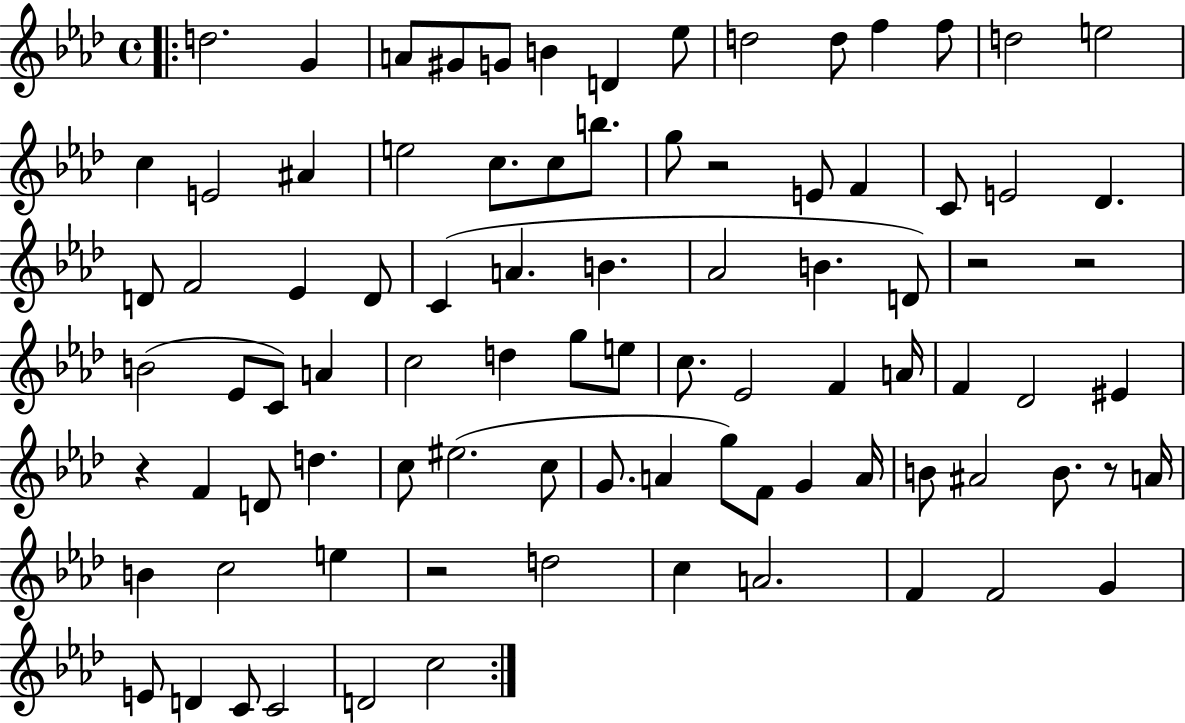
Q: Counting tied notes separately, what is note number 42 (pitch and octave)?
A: C5